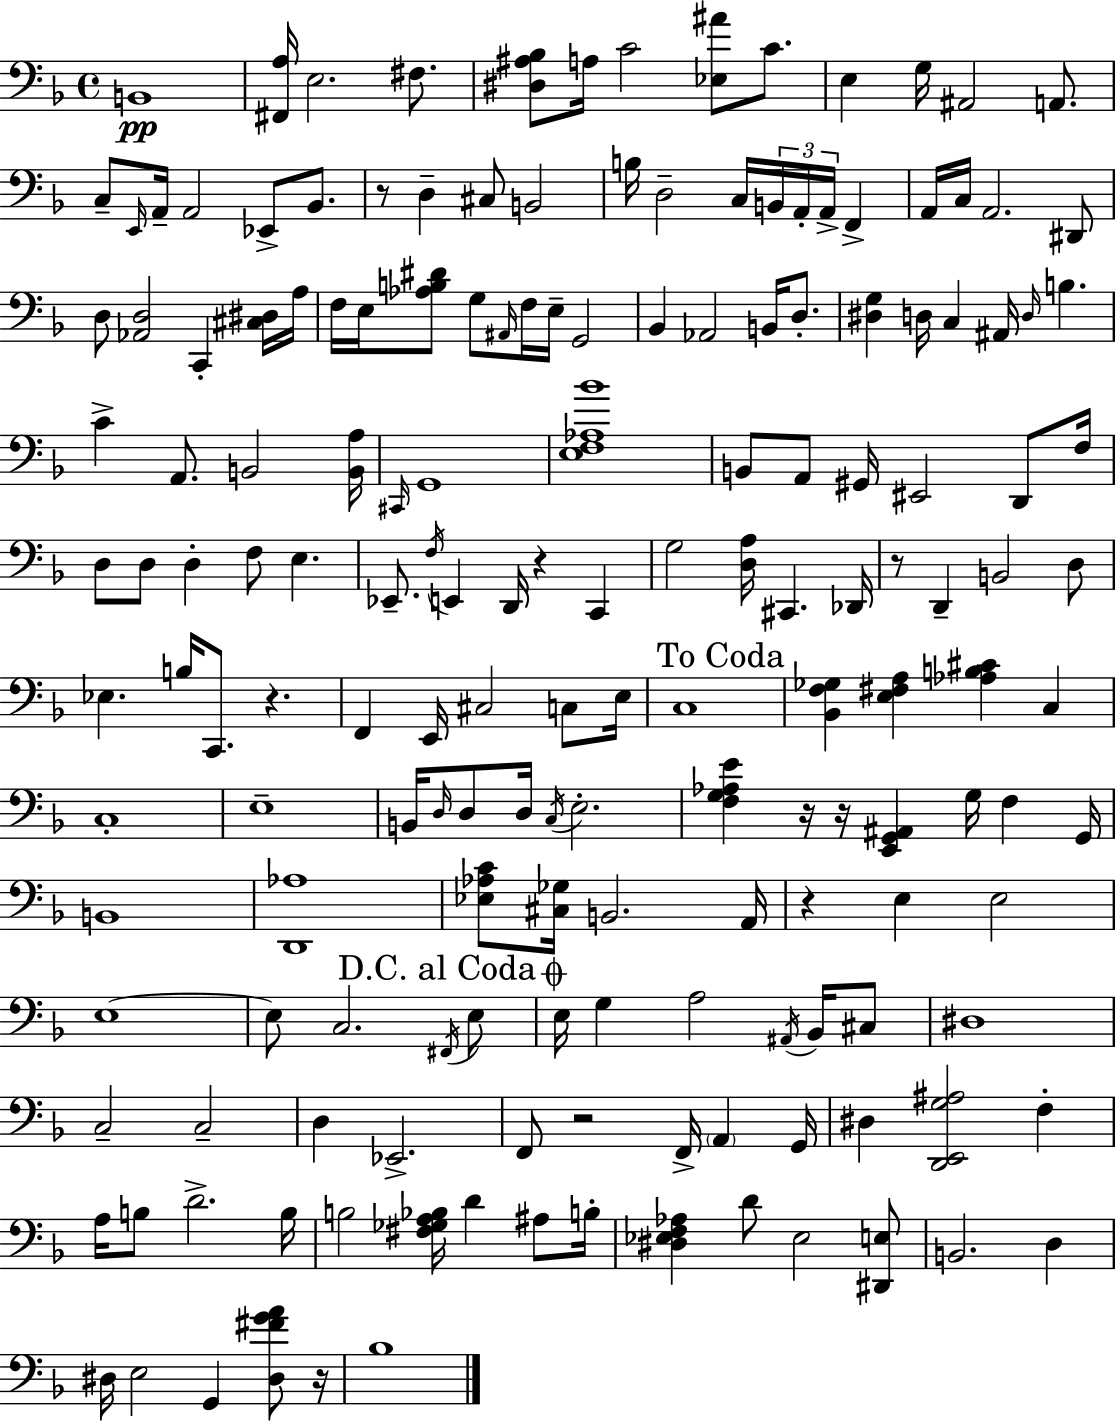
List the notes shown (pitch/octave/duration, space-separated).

B2/w [F#2,A3]/s E3/h. F#3/e. [D#3,A#3,Bb3]/e A3/s C4/h [Eb3,A#4]/e C4/e. E3/q G3/s A#2/h A2/e. C3/e {E2/s} A2/s A2/h Eb2/e Bb2/e. R/e D3/q C#3/e B2/h B3/s D3/h C3/s 3(B2/s A2/s A2/s) F2/q A2/s C3/s A2/h. D#2/e D3/e [Ab2,D3]/h C2/q [C#3,D#3]/s A3/s F3/s E3/s [Ab3,B3,D#4]/e G3/e {A#2/s} F3/s E3/s G2/h Bb2/q Ab2/h B2/s D3/e. [D#3,G3]/q D3/s C3/q A#2/s {D3/s} B3/q. C4/q A2/e. B2/h [B2,A3]/s {C#2/s} G2/w [E3,F3,Ab3,Bb4]/w B2/e A2/e G#2/s E#2/h D2/e F3/s D3/e D3/e D3/q F3/e E3/q. Eb2/e. {F3/s} E2/q D2/s R/q C2/q G3/h [D3,A3]/s C#2/q. Db2/s R/e D2/q B2/h D3/e Eb3/q. B3/s C2/e. R/q. F2/q E2/s C#3/h C3/e E3/s C3/w [Bb2,F3,Gb3]/q [E3,F#3,A3]/q [Ab3,B3,C#4]/q C3/q C3/w E3/w B2/s {D3/s} D3/e D3/s {C3/s} E3/h. [F3,G3,Ab3,E4]/q R/s R/s [E2,G2,A#2]/q G3/s F3/q G2/s B2/w [D2,Ab3]/w [Eb3,Ab3,C4]/e [C#3,Gb3]/s B2/h. A2/s R/q E3/q E3/h E3/w E3/e C3/h. {F#2/s} E3/e E3/s G3/q A3/h {A#2/s} Bb2/s C#3/e D#3/w C3/h C3/h D3/q Eb2/h. F2/e R/h F2/s A2/q G2/s D#3/q [D2,E2,G3,A#3]/h F3/q A3/s B3/e D4/h. B3/s B3/h [F#3,Gb3,A3,Bb3]/s D4/q A#3/e B3/s [D#3,Eb3,F3,Ab3]/q D4/e Eb3/h [D#2,E3]/e B2/h. D3/q D#3/s E3/h G2/q [D#3,F#4,G4,A4]/e R/s Bb3/w